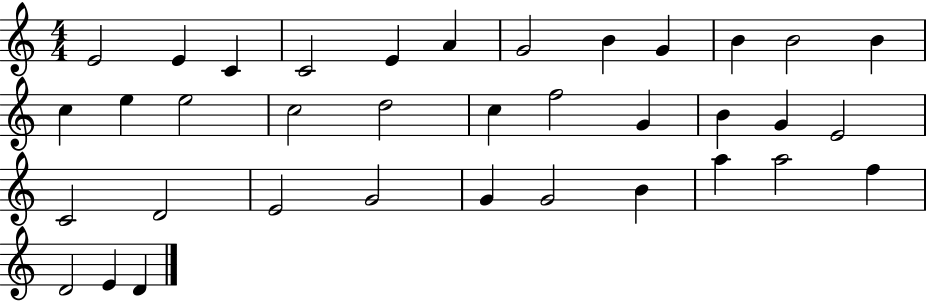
{
  \clef treble
  \numericTimeSignature
  \time 4/4
  \key c \major
  e'2 e'4 c'4 | c'2 e'4 a'4 | g'2 b'4 g'4 | b'4 b'2 b'4 | \break c''4 e''4 e''2 | c''2 d''2 | c''4 f''2 g'4 | b'4 g'4 e'2 | \break c'2 d'2 | e'2 g'2 | g'4 g'2 b'4 | a''4 a''2 f''4 | \break d'2 e'4 d'4 | \bar "|."
}